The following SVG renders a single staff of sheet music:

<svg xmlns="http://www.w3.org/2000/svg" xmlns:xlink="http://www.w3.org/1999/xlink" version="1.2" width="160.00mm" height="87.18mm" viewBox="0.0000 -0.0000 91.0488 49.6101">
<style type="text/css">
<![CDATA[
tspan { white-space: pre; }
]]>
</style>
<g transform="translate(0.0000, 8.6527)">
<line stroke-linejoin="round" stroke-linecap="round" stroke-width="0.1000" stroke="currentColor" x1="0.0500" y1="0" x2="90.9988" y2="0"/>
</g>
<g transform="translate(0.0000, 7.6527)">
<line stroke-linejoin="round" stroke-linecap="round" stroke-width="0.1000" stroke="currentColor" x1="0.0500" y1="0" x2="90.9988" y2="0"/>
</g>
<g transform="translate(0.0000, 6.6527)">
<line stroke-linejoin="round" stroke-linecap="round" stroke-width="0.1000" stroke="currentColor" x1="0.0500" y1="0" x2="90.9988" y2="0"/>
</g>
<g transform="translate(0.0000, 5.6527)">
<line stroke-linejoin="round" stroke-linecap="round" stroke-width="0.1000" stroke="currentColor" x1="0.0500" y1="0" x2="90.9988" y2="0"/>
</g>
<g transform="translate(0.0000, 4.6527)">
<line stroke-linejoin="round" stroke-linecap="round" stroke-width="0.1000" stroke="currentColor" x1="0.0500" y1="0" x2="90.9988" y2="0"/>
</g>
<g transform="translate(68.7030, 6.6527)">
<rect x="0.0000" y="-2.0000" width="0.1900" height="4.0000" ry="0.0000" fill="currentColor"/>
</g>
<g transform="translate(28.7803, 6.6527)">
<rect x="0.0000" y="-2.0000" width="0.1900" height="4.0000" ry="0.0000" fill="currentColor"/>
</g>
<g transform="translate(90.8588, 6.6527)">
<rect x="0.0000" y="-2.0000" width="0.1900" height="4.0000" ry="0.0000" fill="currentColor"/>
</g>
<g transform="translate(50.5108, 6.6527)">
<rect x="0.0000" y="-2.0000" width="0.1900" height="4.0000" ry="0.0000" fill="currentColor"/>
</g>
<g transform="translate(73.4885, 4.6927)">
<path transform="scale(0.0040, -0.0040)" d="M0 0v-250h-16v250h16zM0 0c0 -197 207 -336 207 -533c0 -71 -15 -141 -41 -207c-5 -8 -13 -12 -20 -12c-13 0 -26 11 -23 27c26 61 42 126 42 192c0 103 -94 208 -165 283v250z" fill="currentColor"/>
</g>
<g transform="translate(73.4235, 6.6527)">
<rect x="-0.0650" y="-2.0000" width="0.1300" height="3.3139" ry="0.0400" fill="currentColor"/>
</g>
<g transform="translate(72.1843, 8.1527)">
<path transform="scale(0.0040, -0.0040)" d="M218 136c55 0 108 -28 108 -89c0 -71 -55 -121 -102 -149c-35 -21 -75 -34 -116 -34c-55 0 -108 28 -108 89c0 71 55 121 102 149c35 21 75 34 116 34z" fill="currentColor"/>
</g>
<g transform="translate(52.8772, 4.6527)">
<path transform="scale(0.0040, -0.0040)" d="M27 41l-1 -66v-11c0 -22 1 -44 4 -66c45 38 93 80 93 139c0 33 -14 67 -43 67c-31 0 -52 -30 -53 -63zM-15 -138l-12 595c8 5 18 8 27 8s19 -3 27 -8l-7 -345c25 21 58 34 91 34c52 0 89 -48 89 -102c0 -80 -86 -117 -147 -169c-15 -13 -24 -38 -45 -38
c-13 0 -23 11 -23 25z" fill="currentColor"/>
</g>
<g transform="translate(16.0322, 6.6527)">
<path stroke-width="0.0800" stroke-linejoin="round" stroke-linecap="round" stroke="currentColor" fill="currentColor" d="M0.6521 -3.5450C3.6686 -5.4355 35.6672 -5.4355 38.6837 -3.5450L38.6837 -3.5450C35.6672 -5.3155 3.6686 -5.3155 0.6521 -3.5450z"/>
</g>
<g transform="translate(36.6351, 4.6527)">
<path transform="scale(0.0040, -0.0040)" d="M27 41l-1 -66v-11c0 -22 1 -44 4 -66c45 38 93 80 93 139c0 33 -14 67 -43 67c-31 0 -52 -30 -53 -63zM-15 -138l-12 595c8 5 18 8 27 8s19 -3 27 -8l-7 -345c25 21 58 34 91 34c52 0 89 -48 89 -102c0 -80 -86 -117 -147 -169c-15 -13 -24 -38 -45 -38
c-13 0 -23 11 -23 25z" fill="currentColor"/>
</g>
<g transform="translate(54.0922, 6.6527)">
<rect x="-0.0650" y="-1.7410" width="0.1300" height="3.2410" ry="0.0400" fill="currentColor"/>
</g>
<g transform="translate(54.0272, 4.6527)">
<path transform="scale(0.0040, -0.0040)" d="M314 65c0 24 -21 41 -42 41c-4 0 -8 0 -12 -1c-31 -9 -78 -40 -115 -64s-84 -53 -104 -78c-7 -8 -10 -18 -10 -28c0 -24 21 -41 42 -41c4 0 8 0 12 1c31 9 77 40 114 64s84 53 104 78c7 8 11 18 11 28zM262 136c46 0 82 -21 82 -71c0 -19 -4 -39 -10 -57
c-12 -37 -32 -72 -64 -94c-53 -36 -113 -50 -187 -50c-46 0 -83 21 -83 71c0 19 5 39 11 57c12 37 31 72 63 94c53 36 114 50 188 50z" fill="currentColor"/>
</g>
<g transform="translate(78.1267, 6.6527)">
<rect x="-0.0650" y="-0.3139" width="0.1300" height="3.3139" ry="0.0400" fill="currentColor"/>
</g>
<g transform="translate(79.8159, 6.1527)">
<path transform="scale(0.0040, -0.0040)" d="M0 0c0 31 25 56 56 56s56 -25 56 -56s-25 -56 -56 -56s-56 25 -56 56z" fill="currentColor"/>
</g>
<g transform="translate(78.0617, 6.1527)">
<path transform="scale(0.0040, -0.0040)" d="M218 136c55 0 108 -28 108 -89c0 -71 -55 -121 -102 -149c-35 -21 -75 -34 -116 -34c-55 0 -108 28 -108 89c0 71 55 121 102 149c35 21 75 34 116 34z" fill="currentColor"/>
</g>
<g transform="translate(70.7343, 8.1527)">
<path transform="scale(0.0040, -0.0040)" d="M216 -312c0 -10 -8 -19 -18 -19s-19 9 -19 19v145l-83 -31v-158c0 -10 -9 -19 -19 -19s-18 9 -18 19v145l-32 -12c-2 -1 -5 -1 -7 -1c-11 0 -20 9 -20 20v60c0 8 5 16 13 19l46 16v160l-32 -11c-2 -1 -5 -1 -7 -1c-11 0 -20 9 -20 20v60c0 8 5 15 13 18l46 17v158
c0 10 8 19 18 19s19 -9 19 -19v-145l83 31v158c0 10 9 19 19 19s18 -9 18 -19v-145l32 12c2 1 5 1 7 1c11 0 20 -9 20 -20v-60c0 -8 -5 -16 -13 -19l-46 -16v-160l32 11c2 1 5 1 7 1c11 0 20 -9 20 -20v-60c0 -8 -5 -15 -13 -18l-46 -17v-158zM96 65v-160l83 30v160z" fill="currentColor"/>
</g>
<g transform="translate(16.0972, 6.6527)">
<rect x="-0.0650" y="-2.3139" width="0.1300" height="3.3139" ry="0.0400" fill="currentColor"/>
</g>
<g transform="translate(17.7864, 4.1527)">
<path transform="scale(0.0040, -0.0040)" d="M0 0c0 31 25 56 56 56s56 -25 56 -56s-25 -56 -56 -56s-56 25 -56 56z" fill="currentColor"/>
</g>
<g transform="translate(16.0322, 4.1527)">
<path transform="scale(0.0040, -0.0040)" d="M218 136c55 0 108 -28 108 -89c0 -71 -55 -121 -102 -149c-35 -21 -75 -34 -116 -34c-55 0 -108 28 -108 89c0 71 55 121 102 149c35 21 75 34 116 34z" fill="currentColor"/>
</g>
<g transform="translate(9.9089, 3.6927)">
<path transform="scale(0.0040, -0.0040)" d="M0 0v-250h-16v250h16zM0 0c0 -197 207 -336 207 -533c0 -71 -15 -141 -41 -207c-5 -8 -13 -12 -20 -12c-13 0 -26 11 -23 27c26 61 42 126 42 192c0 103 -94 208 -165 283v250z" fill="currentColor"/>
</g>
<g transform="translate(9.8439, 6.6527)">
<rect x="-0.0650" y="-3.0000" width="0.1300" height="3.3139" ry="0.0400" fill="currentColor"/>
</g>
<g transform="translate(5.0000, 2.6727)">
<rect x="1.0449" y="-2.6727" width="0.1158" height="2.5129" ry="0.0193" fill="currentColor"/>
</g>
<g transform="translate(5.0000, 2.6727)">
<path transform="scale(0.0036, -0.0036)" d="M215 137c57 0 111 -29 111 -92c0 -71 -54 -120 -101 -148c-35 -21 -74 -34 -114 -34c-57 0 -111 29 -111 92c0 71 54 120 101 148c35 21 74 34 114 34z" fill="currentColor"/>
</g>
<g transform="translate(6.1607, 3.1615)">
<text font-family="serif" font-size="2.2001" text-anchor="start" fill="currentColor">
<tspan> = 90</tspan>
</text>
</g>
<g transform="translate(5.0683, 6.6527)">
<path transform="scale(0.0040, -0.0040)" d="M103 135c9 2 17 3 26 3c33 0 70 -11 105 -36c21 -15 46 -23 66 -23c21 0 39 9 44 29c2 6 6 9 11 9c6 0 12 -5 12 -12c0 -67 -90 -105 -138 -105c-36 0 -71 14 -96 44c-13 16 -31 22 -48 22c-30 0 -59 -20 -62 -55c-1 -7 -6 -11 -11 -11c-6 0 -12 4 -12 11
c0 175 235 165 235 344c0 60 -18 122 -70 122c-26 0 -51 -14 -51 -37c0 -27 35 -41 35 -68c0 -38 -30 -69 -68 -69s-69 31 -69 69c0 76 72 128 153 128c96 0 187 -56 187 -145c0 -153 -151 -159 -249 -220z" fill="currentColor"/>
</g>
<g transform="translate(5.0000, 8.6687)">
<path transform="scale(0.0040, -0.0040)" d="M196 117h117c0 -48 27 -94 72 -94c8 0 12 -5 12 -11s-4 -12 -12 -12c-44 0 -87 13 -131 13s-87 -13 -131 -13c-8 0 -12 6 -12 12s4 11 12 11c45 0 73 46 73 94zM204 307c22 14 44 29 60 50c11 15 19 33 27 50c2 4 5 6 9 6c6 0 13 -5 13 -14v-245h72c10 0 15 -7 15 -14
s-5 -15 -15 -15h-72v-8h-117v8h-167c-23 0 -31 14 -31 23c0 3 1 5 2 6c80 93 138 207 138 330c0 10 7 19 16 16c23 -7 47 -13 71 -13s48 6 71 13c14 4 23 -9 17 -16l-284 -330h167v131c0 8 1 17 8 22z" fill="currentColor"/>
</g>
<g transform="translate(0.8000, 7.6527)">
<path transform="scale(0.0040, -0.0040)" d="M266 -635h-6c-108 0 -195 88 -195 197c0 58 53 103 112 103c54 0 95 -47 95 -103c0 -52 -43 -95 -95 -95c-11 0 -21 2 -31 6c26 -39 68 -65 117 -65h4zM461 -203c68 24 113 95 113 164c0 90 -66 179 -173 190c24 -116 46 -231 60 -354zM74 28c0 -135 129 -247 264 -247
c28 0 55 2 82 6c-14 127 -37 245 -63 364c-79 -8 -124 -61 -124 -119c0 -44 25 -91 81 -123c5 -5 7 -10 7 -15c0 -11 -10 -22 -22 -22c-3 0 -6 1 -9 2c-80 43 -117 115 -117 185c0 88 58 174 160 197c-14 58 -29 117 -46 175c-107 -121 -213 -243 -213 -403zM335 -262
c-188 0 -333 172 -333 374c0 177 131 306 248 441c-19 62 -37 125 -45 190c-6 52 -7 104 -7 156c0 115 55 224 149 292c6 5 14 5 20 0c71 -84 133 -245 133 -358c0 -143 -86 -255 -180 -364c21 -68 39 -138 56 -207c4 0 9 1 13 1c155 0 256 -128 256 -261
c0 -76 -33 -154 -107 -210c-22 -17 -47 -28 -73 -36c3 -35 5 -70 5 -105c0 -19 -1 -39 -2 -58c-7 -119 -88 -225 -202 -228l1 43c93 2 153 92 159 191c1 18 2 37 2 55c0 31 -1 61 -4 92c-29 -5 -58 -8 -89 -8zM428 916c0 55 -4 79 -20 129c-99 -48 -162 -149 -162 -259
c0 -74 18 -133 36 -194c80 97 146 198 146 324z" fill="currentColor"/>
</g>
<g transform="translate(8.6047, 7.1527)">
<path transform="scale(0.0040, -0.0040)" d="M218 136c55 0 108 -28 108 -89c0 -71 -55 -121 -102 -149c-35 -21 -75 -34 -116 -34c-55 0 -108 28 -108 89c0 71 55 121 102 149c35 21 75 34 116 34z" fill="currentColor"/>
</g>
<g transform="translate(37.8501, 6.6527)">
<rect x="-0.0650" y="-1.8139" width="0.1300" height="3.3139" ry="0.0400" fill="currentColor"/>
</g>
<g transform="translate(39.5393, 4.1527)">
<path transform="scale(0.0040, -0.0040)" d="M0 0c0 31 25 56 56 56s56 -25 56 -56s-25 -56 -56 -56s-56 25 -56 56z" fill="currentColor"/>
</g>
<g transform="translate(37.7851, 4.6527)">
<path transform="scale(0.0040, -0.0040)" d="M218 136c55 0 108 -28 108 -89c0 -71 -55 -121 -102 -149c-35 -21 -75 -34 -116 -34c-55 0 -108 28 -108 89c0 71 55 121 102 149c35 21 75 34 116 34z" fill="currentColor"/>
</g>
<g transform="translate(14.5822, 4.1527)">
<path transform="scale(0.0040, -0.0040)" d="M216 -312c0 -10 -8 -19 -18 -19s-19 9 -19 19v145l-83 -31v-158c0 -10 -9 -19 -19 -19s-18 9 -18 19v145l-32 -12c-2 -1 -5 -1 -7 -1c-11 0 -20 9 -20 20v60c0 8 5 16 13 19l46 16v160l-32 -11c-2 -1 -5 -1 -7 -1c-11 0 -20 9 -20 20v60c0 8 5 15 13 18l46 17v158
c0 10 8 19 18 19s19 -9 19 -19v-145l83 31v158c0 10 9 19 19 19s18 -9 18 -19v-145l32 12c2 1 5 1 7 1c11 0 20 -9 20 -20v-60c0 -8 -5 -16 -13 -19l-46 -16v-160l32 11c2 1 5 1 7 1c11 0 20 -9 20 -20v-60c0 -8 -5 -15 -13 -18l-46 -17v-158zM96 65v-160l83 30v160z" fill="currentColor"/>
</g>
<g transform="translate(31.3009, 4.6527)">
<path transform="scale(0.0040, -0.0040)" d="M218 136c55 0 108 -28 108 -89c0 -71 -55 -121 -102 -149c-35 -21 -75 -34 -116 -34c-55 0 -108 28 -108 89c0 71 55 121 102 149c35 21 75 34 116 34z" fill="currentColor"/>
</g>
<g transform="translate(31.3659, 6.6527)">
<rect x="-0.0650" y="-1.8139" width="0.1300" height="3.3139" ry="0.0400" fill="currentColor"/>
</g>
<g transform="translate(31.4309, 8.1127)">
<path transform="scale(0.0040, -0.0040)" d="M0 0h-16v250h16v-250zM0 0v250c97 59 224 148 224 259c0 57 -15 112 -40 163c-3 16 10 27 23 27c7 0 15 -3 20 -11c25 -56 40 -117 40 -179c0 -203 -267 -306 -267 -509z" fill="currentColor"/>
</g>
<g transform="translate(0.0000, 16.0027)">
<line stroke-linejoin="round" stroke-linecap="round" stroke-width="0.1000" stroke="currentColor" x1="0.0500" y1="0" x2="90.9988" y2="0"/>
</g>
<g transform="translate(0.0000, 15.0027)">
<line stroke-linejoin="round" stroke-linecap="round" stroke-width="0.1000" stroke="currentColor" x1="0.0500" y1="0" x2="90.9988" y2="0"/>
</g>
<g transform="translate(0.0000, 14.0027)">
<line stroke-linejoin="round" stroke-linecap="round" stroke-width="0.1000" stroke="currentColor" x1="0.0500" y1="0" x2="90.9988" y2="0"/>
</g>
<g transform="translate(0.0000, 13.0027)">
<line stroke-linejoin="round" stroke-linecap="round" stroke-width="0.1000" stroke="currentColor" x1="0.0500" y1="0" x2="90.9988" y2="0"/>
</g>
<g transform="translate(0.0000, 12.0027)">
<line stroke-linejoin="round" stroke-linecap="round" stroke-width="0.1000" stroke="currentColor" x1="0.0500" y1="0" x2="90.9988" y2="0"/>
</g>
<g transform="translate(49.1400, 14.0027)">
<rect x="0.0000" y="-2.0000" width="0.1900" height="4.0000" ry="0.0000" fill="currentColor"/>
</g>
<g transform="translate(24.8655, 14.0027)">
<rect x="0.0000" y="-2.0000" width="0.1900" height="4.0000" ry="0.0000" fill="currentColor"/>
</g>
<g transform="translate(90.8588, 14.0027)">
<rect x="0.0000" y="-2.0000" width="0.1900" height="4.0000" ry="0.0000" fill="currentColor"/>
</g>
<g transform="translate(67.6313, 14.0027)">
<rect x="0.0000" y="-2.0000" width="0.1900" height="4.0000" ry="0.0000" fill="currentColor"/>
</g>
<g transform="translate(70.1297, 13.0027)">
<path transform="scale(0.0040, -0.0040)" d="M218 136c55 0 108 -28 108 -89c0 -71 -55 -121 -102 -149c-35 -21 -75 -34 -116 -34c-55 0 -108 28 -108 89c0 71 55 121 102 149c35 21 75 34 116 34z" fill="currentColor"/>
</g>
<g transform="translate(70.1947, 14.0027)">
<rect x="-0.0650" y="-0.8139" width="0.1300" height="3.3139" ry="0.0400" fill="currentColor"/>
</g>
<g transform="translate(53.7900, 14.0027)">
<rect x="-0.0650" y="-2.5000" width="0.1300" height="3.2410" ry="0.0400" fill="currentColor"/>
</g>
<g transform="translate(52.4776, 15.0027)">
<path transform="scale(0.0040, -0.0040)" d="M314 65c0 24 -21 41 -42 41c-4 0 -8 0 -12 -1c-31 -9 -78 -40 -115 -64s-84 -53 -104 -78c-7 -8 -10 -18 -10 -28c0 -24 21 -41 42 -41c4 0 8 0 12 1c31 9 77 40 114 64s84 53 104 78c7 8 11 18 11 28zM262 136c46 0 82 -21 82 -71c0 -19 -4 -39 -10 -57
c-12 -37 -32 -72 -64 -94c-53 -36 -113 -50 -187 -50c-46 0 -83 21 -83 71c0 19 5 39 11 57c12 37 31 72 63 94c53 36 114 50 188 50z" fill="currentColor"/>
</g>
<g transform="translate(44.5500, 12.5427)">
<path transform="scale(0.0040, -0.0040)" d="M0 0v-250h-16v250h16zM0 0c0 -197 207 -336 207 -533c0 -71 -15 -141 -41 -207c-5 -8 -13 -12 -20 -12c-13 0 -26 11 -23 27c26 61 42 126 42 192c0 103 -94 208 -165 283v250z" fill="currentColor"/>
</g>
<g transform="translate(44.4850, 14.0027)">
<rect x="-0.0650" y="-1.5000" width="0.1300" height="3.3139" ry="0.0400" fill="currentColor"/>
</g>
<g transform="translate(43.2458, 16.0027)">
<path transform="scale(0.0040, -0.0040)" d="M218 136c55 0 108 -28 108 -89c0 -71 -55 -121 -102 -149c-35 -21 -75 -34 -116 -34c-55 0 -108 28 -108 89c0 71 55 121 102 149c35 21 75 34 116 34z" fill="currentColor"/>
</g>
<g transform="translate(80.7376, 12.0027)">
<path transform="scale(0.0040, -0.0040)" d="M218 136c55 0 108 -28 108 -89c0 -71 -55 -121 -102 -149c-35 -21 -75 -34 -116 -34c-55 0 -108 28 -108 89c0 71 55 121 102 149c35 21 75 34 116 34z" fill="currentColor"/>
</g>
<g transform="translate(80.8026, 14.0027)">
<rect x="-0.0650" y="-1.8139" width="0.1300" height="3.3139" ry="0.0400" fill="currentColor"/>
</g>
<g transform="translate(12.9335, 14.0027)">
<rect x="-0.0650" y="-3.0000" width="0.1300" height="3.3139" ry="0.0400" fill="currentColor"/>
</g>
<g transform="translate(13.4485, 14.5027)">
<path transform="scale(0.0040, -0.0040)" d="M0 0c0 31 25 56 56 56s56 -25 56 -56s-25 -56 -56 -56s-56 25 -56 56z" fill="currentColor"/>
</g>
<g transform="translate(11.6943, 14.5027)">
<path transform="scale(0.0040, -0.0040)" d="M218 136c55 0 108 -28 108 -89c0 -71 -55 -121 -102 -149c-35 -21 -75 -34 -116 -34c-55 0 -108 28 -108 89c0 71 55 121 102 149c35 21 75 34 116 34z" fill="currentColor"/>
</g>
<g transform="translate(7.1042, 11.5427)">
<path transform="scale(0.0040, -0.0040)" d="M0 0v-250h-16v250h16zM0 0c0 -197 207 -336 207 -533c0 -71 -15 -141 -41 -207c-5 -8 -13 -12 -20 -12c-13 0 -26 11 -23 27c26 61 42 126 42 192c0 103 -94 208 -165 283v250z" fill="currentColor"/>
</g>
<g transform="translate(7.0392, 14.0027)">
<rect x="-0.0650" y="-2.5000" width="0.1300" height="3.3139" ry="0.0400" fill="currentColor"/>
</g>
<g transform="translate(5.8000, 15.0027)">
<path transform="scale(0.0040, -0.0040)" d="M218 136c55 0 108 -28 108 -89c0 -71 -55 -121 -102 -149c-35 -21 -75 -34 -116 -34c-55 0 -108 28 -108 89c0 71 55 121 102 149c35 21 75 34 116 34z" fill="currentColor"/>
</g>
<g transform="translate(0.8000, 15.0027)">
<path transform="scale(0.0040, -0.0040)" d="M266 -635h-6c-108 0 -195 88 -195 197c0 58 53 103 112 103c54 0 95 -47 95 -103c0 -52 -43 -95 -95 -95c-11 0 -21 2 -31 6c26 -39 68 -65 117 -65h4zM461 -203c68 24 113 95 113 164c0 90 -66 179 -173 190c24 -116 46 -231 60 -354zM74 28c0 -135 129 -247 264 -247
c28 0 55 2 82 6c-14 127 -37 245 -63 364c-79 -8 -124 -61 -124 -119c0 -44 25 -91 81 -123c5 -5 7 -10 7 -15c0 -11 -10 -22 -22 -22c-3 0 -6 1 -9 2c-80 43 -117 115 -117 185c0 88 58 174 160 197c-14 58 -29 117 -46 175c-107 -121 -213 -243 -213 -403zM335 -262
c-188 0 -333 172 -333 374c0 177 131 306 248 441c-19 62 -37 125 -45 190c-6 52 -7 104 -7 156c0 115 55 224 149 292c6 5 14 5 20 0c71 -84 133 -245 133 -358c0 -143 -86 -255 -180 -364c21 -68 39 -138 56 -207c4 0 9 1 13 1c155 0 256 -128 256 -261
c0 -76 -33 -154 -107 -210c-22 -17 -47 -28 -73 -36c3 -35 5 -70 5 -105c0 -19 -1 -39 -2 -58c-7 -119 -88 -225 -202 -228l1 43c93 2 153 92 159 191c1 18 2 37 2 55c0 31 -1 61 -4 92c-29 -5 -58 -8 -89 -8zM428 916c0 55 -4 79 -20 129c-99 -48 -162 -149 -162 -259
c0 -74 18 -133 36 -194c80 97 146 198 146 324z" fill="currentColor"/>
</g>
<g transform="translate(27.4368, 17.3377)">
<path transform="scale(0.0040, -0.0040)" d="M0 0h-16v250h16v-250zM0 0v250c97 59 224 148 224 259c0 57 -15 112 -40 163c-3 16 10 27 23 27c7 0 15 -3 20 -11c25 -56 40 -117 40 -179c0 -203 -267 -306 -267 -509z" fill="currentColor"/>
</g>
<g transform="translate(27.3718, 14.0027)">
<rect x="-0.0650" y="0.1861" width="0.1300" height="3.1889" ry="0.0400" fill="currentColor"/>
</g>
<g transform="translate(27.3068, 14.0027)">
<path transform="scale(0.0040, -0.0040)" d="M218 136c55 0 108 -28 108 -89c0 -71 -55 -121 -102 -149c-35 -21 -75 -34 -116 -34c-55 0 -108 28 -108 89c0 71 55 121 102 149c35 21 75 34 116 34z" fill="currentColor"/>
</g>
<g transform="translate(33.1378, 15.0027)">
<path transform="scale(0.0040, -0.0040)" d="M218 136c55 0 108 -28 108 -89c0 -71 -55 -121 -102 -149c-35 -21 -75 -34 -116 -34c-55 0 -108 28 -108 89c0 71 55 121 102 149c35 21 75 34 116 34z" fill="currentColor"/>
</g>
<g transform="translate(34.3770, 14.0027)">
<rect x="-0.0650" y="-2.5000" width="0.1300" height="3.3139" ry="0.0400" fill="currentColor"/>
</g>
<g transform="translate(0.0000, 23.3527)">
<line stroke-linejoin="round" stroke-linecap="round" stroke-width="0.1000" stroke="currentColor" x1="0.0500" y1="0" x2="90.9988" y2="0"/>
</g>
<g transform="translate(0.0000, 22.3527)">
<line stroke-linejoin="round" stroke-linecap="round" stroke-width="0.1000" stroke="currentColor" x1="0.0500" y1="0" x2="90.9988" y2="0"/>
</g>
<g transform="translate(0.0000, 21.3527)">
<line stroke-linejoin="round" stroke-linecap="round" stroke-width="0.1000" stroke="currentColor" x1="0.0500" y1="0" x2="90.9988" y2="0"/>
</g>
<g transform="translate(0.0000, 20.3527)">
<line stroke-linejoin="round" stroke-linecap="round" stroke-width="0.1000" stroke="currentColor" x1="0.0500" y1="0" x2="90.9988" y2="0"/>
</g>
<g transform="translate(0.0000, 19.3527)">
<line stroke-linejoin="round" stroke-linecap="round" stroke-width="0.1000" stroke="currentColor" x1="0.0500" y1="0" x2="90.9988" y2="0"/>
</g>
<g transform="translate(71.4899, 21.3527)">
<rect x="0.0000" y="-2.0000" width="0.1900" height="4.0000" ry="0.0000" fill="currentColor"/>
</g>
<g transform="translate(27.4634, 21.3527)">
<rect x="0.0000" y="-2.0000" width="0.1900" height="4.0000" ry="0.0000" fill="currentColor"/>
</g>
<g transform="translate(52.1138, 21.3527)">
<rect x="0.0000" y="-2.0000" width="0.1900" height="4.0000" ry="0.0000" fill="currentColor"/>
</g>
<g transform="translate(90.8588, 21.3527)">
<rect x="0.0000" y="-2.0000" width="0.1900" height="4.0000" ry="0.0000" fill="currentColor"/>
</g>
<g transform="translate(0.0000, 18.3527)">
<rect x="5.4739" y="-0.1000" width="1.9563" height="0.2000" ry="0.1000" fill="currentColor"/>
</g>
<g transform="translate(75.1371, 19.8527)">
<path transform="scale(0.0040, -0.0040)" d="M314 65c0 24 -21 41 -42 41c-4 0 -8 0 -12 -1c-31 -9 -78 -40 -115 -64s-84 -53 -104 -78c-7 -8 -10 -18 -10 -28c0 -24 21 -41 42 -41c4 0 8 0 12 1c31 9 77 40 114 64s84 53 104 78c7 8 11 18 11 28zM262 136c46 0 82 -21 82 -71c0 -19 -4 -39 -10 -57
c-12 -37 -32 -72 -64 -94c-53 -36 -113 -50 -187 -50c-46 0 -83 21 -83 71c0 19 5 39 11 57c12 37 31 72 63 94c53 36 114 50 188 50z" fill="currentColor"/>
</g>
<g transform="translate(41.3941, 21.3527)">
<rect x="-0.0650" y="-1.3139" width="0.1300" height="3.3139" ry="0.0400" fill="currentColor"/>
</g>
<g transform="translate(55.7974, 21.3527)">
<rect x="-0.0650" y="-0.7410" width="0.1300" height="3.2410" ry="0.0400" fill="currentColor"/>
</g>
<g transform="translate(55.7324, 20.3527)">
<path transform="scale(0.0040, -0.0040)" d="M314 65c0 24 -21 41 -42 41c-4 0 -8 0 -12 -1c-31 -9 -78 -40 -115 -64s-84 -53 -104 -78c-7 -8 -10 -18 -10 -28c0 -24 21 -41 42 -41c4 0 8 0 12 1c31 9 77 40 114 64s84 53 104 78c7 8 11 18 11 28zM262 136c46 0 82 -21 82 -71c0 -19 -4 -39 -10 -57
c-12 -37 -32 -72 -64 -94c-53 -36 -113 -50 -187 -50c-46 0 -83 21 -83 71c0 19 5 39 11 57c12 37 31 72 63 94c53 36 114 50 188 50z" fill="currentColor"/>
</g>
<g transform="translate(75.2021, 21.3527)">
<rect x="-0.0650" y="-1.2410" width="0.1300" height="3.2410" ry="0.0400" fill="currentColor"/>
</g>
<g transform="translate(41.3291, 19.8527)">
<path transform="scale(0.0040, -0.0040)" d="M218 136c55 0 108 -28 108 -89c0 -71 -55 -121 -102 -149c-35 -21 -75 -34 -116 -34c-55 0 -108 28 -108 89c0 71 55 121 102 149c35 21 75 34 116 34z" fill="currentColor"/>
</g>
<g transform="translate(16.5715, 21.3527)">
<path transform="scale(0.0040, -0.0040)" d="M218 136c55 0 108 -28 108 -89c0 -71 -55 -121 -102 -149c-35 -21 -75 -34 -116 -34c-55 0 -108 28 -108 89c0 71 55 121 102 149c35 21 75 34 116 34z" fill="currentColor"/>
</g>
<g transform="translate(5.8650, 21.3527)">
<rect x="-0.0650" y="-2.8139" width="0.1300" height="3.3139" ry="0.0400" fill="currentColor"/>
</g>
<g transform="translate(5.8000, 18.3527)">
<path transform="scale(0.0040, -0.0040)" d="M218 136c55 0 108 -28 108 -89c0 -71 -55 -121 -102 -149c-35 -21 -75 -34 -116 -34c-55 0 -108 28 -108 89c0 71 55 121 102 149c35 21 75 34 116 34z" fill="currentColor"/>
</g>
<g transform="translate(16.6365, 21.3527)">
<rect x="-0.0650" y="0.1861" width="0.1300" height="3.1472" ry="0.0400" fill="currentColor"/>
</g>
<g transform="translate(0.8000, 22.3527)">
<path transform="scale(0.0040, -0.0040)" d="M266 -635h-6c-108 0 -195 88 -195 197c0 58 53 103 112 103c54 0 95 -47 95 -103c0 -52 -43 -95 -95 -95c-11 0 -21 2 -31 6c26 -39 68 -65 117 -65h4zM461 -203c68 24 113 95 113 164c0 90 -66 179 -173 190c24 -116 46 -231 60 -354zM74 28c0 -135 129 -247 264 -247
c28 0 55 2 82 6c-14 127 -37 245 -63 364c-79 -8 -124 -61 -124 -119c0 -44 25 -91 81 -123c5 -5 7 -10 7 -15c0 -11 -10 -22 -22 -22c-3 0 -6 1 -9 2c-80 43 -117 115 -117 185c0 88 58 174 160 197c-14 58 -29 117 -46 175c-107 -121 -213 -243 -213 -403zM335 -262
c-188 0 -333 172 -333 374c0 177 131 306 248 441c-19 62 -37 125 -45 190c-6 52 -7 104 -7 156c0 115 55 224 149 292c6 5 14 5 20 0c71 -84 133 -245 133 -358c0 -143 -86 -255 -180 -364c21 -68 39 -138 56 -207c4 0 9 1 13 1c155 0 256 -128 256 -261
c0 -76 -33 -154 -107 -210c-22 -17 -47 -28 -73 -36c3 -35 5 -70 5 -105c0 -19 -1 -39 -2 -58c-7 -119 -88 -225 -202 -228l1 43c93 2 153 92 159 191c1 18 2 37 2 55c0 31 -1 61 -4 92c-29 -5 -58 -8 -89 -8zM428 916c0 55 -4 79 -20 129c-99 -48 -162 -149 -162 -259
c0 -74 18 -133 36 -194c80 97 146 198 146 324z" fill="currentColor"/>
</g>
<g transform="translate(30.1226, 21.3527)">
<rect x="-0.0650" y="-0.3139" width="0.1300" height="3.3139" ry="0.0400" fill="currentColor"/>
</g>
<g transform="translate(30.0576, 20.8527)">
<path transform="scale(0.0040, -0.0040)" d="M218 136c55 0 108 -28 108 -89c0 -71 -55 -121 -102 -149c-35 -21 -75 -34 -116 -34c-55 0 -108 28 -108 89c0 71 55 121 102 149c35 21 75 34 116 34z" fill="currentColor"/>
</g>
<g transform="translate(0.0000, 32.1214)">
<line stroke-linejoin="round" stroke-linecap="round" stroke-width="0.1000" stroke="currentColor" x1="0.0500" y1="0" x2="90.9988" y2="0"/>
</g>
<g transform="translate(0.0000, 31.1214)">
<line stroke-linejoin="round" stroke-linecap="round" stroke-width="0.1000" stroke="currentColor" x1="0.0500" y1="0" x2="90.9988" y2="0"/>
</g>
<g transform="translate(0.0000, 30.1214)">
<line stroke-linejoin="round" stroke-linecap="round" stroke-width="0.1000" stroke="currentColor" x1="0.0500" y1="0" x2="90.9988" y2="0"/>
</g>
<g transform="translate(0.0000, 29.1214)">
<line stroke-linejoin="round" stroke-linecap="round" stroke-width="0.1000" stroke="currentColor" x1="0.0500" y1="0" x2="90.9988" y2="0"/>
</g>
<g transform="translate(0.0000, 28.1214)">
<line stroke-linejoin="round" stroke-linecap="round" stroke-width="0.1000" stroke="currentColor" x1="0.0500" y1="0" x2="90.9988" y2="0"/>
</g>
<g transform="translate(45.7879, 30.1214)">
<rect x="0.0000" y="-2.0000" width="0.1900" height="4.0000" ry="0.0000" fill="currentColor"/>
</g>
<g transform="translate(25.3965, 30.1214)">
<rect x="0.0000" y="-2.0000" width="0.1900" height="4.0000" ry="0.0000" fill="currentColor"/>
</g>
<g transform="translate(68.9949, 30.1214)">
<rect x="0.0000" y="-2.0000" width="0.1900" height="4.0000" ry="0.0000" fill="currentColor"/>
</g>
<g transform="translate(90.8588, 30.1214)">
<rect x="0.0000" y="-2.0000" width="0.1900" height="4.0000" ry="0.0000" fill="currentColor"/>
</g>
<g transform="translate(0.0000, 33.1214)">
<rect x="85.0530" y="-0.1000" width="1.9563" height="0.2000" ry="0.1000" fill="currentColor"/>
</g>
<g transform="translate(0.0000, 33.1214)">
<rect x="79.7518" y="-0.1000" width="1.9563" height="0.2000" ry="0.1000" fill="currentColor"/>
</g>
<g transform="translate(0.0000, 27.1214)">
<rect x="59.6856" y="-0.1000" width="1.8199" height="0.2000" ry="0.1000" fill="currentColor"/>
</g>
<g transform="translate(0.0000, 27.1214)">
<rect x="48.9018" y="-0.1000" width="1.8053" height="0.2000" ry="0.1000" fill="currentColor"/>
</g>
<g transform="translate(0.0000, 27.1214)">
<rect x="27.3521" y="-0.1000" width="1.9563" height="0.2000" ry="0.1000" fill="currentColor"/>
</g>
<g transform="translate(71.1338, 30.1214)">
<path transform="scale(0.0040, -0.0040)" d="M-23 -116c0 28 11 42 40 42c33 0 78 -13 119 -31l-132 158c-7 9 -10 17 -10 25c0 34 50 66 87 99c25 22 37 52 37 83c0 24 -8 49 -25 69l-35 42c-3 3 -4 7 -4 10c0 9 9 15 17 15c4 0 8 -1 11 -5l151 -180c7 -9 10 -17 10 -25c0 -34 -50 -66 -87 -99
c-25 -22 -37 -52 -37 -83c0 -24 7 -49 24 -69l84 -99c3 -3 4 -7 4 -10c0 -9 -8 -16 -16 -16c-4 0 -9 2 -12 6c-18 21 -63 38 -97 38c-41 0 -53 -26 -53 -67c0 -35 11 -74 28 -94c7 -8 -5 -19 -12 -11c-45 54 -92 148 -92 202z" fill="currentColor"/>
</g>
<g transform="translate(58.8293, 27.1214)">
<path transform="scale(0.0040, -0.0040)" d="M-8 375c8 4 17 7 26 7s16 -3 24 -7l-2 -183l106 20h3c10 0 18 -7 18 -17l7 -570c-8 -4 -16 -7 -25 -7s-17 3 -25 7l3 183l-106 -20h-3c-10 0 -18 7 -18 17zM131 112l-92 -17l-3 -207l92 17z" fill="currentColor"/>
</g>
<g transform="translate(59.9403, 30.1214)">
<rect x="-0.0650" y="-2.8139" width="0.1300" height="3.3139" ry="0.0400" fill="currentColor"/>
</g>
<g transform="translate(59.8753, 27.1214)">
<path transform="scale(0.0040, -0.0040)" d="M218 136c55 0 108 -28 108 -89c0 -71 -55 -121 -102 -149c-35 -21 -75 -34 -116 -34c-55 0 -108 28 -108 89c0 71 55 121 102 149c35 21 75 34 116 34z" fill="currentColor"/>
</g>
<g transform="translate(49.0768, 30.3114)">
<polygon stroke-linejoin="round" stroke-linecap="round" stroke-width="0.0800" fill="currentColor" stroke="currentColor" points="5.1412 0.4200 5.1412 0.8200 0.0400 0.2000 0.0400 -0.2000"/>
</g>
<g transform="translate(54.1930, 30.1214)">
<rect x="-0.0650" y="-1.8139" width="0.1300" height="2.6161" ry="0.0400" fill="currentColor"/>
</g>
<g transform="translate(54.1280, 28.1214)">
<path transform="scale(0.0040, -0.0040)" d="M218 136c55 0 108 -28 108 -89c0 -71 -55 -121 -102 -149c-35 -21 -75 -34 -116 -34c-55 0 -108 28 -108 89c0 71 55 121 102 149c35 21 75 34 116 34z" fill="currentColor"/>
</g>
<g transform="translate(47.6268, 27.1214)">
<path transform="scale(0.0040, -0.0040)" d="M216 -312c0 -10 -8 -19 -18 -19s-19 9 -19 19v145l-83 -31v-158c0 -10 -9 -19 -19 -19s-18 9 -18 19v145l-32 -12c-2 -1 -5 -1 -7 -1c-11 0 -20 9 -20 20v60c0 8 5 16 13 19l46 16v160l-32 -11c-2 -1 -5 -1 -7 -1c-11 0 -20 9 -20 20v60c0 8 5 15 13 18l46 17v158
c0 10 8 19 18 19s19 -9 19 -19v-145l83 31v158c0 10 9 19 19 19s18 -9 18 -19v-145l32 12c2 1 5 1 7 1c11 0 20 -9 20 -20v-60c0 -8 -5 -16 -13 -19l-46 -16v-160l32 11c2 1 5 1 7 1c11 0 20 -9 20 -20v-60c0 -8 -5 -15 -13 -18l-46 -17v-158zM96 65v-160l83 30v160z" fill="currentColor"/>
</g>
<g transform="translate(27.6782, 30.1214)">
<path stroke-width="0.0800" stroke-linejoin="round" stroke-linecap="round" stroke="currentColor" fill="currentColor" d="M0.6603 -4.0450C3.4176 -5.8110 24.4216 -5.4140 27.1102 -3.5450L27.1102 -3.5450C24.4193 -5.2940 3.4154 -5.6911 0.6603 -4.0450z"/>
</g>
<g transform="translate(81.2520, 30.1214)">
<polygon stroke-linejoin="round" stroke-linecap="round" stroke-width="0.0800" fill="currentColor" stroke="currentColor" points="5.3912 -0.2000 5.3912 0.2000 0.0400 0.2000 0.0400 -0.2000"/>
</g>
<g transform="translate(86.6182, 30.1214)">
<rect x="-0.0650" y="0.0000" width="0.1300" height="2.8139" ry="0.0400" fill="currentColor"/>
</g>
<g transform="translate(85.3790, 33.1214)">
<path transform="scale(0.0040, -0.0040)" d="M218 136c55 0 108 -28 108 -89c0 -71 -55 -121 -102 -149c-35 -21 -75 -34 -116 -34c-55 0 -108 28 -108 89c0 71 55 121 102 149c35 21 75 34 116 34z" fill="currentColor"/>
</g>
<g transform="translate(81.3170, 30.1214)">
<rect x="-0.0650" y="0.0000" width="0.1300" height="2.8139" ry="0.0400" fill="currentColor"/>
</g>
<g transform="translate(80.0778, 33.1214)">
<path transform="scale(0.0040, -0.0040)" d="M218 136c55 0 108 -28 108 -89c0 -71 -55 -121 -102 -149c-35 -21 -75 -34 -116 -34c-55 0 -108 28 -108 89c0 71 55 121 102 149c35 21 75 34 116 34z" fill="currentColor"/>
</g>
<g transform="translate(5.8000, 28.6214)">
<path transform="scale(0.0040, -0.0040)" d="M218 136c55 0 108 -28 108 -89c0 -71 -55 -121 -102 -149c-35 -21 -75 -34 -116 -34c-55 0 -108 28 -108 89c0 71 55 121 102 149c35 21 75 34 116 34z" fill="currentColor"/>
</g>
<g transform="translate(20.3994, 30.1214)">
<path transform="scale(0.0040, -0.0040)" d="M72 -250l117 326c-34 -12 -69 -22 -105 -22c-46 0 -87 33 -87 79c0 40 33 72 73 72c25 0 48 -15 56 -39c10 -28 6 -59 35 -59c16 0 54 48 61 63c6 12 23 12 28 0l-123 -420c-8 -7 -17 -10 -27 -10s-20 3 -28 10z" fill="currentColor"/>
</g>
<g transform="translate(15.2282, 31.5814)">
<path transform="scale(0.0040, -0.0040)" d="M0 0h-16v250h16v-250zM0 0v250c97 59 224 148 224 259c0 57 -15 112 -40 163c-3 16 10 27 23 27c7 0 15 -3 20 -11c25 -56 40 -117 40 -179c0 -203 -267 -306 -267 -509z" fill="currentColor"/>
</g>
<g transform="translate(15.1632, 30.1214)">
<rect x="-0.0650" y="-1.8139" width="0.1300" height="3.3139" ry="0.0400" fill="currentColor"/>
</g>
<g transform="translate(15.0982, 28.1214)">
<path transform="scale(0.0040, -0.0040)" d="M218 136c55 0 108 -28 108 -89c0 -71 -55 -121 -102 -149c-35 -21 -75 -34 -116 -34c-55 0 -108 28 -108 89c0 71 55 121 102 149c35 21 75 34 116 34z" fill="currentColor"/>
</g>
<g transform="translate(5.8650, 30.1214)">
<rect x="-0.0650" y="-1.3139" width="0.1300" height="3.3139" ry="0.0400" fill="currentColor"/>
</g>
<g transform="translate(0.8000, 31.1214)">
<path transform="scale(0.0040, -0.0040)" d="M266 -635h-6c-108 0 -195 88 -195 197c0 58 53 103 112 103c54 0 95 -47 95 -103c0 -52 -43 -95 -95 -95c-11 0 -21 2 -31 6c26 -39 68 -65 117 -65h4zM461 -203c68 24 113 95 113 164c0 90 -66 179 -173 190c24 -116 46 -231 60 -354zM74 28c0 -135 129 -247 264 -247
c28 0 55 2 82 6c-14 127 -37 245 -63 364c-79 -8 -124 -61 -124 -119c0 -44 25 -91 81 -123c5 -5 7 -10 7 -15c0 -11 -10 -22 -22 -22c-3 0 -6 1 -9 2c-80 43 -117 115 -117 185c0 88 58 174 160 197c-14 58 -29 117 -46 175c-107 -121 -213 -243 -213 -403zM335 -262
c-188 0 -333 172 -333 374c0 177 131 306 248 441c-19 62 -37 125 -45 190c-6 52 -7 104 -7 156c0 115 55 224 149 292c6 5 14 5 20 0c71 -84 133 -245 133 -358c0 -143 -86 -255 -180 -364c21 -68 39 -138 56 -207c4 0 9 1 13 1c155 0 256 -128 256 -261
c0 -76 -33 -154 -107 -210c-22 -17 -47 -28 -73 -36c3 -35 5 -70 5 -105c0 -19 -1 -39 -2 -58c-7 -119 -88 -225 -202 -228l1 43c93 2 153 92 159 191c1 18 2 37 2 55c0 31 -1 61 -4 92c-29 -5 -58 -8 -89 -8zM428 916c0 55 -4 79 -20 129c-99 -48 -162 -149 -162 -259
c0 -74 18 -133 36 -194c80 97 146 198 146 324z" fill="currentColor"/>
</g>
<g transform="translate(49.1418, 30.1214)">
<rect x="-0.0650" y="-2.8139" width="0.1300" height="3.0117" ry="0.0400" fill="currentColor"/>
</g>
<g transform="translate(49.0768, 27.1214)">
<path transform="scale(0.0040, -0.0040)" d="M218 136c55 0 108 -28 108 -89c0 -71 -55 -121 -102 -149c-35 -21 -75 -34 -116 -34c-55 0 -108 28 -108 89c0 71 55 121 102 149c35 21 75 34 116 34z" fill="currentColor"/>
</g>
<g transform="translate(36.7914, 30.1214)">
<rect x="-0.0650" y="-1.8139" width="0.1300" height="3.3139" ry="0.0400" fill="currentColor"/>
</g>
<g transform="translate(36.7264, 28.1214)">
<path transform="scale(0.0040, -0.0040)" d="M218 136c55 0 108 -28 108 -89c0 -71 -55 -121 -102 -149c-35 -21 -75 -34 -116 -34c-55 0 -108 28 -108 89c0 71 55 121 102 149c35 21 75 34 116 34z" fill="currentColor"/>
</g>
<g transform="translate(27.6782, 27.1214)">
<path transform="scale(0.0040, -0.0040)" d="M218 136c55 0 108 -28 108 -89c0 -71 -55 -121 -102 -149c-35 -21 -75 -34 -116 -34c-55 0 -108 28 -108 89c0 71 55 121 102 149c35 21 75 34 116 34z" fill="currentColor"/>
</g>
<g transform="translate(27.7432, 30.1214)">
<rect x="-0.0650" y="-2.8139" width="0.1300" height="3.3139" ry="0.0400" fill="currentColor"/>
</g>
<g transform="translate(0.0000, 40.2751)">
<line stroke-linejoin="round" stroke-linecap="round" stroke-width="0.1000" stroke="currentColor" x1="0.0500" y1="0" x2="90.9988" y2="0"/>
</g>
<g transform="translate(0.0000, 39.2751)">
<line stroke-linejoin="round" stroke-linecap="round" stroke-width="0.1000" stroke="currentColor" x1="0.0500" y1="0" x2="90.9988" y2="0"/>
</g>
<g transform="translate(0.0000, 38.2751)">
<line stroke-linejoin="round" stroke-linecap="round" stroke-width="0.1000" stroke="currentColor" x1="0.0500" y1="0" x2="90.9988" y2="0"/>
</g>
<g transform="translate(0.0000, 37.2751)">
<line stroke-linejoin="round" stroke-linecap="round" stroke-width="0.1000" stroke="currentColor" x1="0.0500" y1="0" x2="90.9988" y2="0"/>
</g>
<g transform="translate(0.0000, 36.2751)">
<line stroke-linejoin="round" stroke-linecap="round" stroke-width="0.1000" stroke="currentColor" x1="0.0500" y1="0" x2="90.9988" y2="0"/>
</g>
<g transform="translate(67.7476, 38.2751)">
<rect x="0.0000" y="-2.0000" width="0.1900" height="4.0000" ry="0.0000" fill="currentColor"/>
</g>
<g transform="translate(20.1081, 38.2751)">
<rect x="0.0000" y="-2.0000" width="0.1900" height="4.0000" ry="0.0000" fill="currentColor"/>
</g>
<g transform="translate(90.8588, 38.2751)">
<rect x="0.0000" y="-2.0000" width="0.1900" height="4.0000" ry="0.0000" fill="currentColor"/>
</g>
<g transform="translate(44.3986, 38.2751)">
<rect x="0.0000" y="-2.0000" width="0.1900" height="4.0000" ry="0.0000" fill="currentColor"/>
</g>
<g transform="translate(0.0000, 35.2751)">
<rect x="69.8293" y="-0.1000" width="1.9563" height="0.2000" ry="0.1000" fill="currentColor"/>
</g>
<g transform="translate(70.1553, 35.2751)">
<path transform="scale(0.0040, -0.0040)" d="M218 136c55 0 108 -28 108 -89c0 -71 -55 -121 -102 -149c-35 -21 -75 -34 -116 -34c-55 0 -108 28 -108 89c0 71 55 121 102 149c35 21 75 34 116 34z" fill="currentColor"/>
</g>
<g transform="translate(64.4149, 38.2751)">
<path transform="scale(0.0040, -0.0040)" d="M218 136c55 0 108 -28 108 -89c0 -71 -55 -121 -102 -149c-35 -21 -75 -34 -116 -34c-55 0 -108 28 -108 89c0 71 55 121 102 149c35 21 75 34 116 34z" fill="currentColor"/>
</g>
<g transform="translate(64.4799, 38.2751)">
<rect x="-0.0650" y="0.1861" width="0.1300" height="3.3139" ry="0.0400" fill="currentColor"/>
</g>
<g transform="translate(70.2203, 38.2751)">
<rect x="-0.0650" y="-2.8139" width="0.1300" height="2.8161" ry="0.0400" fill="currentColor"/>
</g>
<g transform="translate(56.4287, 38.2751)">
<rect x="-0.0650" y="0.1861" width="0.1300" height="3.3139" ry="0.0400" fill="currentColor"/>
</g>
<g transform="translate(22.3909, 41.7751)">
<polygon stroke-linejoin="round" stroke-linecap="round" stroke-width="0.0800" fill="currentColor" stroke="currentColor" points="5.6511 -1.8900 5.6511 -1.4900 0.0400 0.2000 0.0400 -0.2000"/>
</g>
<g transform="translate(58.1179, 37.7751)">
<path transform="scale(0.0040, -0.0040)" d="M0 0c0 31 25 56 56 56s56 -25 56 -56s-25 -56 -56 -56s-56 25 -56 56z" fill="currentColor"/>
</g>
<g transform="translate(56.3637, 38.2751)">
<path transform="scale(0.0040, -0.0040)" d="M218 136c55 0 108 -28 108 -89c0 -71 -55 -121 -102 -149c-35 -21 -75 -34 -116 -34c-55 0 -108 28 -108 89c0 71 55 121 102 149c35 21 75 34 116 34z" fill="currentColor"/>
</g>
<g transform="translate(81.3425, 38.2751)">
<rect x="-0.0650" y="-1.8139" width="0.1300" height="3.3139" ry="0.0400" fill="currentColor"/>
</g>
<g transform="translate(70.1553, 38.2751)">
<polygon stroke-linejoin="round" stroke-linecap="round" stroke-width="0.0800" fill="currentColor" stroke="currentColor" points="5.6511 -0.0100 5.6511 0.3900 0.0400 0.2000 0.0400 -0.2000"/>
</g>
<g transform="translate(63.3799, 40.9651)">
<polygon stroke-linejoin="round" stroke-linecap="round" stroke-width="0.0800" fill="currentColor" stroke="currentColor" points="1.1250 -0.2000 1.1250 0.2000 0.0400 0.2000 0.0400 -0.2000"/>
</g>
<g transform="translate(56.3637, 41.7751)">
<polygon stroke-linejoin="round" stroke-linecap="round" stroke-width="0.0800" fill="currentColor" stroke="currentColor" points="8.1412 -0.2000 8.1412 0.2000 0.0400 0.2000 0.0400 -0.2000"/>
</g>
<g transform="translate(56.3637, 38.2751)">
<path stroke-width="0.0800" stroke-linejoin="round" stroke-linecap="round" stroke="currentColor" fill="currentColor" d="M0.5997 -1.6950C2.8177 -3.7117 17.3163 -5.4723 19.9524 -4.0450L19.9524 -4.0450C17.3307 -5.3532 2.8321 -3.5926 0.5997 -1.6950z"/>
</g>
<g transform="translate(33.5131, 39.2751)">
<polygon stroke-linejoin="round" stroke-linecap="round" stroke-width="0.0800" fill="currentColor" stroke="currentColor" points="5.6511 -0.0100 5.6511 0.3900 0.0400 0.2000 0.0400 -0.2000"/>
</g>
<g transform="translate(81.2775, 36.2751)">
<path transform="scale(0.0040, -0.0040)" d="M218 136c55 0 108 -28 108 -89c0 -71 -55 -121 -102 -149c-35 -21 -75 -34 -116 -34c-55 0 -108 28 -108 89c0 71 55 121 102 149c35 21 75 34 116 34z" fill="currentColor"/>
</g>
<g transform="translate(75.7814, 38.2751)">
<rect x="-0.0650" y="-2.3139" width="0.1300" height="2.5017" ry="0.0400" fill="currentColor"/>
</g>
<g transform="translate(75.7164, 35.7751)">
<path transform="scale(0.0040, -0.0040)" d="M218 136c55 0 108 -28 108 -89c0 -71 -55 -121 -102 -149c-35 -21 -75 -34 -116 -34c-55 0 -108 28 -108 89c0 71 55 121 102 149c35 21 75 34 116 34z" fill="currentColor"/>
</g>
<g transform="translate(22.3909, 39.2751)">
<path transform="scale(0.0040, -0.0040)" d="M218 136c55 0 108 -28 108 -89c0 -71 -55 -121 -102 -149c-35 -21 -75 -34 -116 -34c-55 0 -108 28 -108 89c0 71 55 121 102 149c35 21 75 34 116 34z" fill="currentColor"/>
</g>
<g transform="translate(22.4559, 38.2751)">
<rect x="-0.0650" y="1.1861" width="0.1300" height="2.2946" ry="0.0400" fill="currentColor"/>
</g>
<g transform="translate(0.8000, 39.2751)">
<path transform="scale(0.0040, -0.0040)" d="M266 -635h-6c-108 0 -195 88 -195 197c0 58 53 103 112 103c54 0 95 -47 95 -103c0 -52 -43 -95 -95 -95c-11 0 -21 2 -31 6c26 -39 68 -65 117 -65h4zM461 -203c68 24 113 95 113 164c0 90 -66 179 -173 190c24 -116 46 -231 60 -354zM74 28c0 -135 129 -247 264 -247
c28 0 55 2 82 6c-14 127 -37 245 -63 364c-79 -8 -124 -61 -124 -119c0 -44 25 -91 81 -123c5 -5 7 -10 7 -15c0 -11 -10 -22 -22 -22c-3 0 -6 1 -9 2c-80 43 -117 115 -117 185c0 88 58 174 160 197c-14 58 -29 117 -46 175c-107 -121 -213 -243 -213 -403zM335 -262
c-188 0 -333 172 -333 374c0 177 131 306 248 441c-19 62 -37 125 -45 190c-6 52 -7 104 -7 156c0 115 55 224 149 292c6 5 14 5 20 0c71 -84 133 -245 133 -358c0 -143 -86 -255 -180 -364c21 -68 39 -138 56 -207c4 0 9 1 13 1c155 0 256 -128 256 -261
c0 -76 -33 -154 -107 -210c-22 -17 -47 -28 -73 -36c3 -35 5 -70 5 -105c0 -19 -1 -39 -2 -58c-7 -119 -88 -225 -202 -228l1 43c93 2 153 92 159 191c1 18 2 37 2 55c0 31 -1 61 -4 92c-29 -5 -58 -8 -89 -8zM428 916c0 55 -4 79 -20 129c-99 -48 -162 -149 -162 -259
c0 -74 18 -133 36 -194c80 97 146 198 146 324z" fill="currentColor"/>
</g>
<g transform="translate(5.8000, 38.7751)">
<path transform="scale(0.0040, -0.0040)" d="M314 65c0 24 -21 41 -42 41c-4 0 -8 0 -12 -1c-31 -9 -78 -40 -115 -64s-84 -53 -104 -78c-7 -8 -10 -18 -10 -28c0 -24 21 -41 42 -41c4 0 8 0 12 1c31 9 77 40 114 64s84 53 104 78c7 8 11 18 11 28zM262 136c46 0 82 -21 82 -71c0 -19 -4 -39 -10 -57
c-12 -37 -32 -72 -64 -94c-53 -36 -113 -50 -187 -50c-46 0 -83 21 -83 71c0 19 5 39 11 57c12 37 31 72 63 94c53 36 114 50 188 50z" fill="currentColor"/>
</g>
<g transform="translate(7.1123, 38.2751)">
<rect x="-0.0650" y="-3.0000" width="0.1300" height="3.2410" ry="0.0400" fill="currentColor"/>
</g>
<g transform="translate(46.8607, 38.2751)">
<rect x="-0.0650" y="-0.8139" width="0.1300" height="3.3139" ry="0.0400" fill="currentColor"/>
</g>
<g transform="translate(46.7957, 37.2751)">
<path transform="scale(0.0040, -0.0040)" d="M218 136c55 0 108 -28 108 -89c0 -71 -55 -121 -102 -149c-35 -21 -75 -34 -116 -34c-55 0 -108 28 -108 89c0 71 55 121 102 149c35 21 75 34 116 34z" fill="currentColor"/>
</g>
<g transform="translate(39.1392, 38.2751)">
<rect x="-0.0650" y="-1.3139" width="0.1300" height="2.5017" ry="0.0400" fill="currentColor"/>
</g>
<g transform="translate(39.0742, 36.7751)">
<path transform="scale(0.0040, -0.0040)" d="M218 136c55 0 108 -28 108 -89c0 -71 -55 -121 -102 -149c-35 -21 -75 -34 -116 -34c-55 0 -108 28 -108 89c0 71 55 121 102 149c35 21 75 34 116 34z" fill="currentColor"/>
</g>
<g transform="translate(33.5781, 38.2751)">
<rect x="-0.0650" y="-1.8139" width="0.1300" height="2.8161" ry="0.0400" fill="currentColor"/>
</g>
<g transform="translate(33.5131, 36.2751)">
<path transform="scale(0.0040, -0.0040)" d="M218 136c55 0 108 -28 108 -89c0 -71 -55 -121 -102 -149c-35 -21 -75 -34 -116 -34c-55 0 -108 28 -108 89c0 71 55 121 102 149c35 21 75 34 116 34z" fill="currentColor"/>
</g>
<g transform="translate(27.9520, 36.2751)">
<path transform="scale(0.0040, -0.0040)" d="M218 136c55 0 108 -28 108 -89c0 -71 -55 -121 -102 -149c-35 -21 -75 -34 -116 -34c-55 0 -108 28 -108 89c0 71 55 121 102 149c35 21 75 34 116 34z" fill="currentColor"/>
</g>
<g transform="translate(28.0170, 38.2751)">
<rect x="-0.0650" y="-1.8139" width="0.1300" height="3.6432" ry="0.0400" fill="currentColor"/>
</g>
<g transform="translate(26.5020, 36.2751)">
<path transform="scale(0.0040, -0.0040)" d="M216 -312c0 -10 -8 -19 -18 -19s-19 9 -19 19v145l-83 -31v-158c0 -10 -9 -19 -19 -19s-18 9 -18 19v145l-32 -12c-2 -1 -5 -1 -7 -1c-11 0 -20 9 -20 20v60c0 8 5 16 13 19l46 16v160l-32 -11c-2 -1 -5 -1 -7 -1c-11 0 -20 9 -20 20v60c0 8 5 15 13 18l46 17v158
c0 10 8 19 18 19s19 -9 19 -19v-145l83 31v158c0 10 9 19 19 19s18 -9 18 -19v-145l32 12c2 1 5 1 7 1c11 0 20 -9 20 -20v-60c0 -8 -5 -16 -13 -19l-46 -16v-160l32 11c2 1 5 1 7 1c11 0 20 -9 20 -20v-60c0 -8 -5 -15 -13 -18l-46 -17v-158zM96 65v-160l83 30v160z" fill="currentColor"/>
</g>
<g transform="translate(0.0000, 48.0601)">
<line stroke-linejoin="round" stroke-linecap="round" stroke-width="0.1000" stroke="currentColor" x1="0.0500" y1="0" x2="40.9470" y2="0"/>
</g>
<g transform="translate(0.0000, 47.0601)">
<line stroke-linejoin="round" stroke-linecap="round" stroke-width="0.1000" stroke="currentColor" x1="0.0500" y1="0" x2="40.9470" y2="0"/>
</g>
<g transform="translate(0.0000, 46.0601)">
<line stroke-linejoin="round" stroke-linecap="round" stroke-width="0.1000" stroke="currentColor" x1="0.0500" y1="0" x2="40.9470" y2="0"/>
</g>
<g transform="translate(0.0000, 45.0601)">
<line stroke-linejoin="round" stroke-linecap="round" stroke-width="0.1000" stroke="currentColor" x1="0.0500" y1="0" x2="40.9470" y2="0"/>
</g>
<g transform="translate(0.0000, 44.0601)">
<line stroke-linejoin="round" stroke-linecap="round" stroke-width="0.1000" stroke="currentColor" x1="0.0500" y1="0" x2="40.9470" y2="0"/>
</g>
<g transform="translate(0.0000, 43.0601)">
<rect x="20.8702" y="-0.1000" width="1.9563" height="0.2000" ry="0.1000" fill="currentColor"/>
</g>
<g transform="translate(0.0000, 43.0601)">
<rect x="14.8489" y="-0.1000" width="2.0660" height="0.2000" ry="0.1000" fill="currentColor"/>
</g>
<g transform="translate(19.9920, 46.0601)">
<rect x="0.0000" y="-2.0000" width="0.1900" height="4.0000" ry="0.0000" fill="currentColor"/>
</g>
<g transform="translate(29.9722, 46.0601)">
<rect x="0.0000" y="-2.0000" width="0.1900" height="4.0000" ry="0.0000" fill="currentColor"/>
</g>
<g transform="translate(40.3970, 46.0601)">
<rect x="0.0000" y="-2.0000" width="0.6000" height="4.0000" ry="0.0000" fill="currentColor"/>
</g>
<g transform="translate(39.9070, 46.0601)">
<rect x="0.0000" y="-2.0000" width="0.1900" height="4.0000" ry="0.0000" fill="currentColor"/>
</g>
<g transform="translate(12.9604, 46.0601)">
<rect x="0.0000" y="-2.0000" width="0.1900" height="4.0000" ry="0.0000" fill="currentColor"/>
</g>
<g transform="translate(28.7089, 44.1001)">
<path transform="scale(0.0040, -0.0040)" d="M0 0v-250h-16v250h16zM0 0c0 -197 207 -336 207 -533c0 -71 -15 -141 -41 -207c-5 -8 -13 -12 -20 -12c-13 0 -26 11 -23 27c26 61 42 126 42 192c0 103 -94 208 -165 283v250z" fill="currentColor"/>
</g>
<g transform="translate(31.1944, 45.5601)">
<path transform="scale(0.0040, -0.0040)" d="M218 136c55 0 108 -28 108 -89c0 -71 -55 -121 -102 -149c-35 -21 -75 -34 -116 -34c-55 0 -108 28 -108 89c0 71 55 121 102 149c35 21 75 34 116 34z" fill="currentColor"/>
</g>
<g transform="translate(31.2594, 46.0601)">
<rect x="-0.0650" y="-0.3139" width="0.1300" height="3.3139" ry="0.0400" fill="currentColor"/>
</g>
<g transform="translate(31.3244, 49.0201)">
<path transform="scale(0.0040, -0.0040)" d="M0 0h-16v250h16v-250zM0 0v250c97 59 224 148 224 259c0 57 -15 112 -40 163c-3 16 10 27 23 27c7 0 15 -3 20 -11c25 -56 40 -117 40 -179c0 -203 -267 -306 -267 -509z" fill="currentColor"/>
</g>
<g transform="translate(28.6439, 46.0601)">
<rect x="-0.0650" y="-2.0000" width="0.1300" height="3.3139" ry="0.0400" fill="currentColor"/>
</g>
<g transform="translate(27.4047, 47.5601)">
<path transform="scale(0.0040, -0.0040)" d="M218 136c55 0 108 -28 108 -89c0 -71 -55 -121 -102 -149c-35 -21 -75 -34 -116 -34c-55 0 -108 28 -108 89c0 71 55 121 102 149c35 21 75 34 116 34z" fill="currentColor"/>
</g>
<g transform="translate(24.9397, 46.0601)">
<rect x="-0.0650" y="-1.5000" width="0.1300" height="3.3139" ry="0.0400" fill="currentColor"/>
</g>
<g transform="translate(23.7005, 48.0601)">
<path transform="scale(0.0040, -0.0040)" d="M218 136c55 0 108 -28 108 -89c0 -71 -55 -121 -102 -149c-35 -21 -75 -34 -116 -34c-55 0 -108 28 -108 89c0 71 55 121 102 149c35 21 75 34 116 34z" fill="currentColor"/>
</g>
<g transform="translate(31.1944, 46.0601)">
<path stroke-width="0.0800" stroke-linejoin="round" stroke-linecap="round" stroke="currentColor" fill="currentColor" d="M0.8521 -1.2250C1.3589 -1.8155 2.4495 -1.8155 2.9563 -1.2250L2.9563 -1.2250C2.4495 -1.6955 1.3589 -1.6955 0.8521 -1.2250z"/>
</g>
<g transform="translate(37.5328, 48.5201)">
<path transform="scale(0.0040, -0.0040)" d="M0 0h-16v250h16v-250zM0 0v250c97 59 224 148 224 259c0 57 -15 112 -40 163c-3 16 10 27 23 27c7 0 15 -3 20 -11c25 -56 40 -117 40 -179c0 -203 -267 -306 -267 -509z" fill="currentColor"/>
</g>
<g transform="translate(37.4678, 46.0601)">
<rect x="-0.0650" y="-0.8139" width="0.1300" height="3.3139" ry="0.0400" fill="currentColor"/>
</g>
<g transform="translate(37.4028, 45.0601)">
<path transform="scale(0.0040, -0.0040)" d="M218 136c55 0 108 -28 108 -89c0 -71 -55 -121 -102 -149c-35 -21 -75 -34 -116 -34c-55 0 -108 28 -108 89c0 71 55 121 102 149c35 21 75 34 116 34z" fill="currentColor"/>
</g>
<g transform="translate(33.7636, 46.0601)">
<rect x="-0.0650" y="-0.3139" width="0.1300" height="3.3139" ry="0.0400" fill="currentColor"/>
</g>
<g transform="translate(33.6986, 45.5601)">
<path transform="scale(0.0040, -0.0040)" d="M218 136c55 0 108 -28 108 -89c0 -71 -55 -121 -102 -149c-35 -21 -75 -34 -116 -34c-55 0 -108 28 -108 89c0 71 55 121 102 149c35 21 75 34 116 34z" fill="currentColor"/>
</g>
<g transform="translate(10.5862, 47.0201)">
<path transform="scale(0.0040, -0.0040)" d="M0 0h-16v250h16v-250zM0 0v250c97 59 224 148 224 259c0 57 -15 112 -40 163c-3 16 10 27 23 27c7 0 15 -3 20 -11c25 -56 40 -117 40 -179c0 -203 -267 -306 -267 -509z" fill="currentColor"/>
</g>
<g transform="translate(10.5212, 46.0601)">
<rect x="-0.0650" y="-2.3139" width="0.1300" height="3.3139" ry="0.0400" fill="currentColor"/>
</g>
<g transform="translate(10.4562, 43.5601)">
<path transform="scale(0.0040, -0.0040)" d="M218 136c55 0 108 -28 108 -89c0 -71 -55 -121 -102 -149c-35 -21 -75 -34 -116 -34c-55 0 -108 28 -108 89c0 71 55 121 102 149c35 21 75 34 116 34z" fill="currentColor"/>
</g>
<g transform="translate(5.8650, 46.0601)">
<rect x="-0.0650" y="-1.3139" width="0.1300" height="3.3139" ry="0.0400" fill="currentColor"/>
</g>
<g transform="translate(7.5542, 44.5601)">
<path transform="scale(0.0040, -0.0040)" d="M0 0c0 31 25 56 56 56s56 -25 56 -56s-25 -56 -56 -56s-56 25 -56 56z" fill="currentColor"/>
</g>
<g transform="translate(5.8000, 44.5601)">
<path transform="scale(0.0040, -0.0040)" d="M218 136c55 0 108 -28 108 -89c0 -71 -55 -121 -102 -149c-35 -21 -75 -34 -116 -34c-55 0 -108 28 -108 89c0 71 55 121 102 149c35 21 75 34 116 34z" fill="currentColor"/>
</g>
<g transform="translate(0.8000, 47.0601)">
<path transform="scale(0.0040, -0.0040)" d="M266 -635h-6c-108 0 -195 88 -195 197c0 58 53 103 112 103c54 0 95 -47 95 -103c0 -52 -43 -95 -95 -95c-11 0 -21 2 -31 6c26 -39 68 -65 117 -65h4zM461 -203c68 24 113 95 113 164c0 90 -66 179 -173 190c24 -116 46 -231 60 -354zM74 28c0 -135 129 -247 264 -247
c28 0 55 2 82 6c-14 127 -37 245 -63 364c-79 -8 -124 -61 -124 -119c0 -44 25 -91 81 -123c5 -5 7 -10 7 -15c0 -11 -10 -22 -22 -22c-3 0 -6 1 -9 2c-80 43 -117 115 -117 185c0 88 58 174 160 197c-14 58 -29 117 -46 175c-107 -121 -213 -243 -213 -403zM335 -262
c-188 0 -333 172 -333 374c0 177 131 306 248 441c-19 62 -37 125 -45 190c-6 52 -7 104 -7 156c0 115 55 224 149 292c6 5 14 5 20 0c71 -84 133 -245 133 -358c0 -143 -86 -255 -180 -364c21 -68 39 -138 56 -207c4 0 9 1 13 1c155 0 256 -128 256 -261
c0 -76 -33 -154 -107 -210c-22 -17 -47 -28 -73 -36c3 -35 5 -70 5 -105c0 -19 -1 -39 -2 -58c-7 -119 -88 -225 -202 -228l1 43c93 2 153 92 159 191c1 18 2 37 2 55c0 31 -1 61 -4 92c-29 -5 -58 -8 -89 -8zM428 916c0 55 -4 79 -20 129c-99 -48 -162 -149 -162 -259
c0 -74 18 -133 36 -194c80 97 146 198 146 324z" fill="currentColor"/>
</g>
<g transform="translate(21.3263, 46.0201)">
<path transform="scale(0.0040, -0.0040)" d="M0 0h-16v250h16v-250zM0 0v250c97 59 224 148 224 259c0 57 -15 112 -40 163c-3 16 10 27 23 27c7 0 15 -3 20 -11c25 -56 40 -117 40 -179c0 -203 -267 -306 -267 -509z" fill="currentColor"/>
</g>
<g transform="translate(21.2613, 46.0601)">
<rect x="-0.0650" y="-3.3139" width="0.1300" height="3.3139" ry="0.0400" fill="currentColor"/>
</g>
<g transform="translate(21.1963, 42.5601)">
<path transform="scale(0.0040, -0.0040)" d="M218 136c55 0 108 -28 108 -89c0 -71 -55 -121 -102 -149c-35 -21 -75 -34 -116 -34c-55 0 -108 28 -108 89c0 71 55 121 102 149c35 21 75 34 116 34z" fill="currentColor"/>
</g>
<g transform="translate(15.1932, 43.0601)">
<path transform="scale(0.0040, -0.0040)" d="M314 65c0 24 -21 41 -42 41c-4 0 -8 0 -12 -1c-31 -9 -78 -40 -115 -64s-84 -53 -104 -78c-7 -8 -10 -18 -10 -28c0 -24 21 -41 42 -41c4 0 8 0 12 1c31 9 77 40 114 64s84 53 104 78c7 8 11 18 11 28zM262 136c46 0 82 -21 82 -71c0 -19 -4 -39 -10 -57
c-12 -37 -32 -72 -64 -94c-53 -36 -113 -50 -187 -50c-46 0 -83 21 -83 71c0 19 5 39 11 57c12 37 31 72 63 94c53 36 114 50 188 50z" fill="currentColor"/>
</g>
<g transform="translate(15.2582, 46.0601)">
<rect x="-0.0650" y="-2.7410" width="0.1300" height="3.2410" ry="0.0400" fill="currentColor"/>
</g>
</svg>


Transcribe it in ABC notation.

X:1
T:
M:2/4
L:1/8
Q:1/4=90
K:C
A (^g3 | f _f3 | _f4) | ^F c3 |
G A3 | B G2 E | G4 | d2 f2 |
a2 B2 | c2 e2 | d4 | e4 |
e2 f z | (a2 f2 | ^a f) =a2 | z2 C C |
A4 | G ^f ^f e | d2 (B3/2 B/2 | a g) f2 |
e3 g | a4 | b E2 F | c- c2 d |]